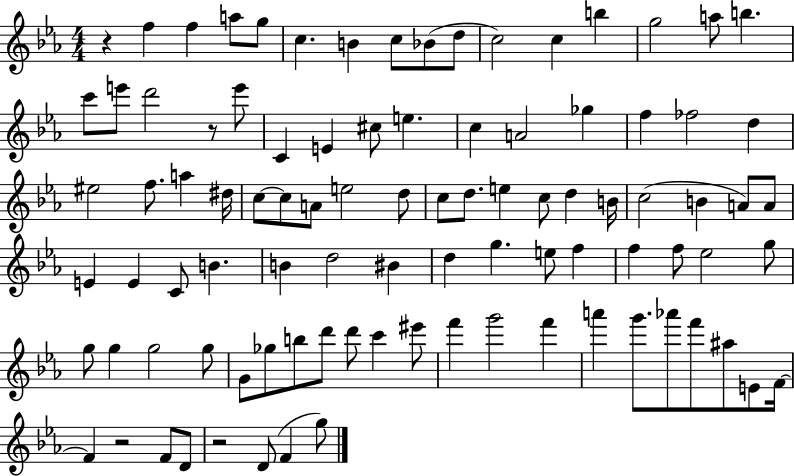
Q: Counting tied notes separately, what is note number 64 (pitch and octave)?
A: G5